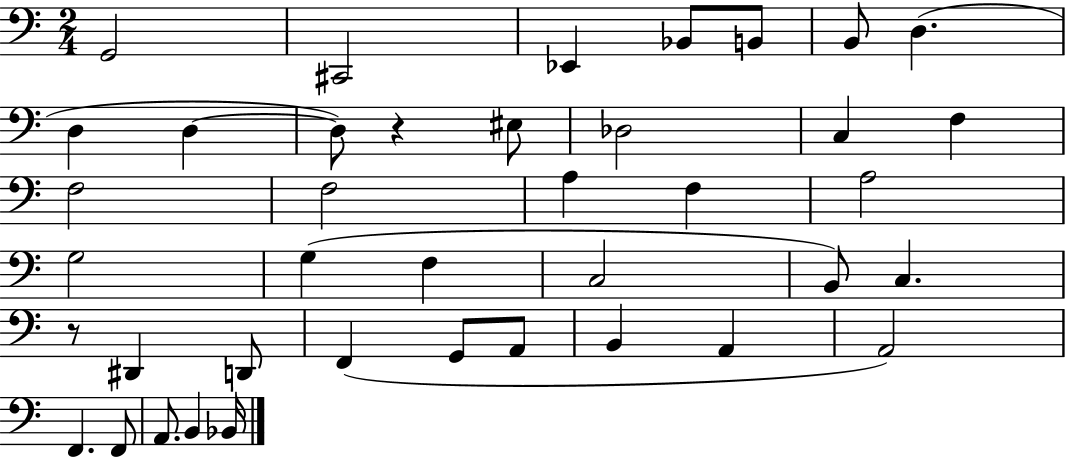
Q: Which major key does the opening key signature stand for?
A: C major